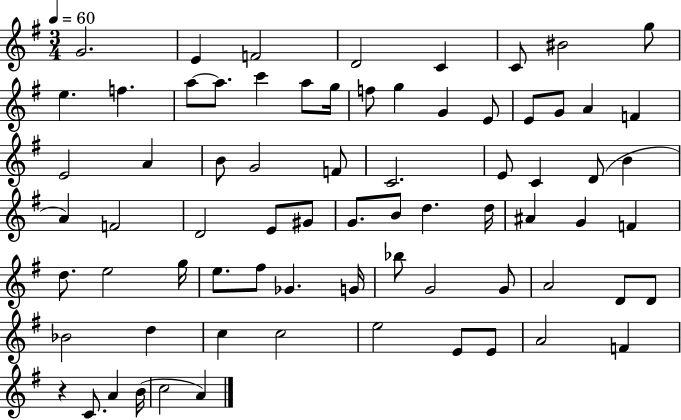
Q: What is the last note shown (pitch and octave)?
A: A4